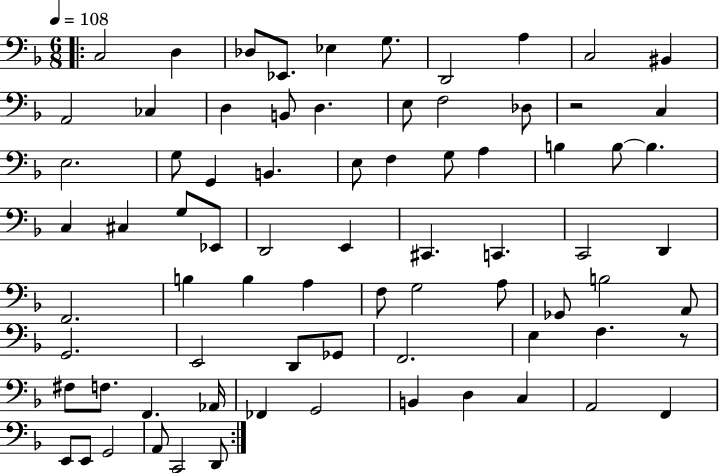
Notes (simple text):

C3/h D3/q Db3/e Eb2/e. Eb3/q G3/e. D2/h A3/q C3/h B#2/q A2/h Cb3/q D3/q B2/e D3/q. E3/e F3/h Db3/e R/h C3/q E3/h. G3/e G2/q B2/q. E3/e F3/q G3/e A3/q B3/q B3/e B3/q. C3/q C#3/q G3/e Eb2/e D2/h E2/q C#2/q. C2/q. C2/h D2/q F2/h. B3/q B3/q A3/q F3/e G3/h A3/e Gb2/e B3/h A2/e G2/h. E2/h D2/e Gb2/e F2/h. E3/q F3/q. R/e F#3/e F3/e. F2/q. Ab2/s Fb2/q G2/h B2/q D3/q C3/q A2/h F2/q E2/e E2/e G2/h A2/e C2/h D2/e